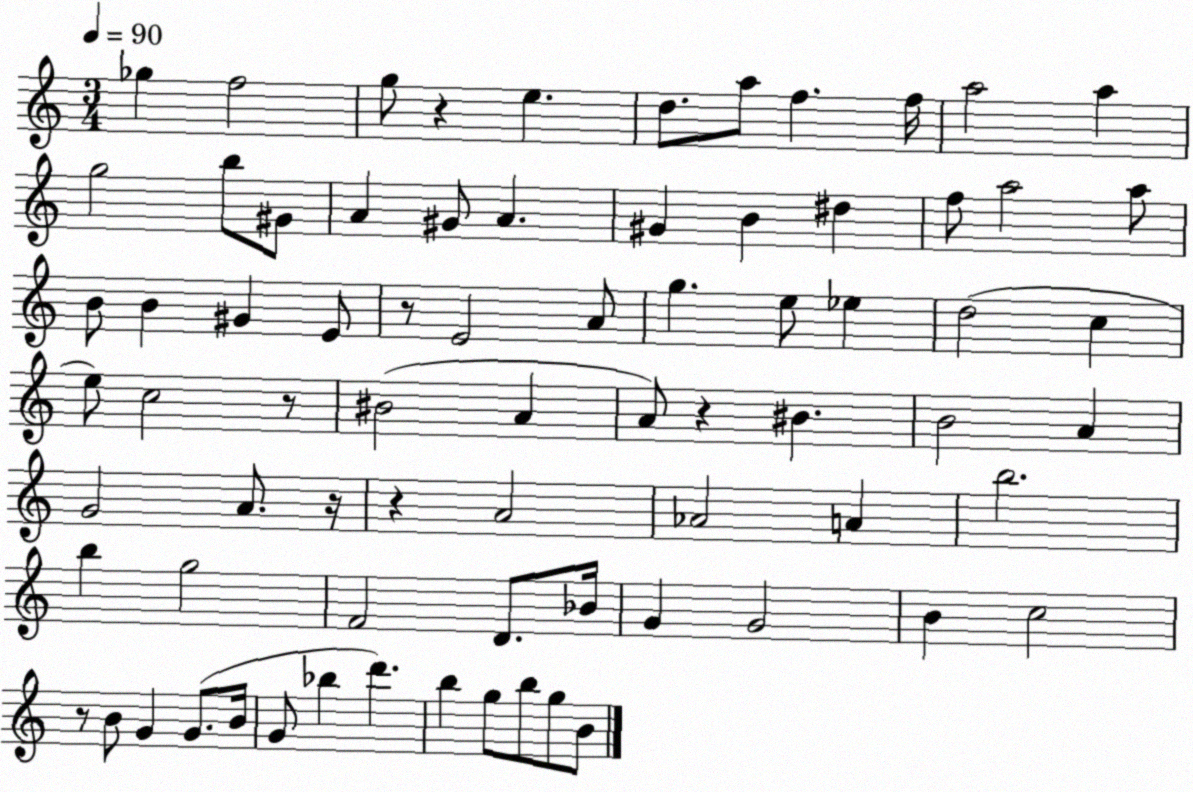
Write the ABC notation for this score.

X:1
T:
M:3/4
L:1/8
Q:1/4=90
K:C
_g2 f4 | g z2 e3 | d3/2 a f3 f/2 | a4 a2 |
g4 b ^G | A2 ^G A3 | ^G2 B2 ^d2 | f a4 a |
B B2 ^G2 E | z E4 A | g3 e _e2 | (d4 c2 |
e) c4 z | (^B4 A2 | A) z2 ^B3 | B4 A2 |
G4 A3/2 z/2 | z2 A4 | _A4 =A2 | b6 |
b2 g4 | F4 D3/2 _B/2 | G2 G4 | B2 c4 |
z B G2 (G3/2 B/2 | G _b2 d'3) | b2 g b g B |]